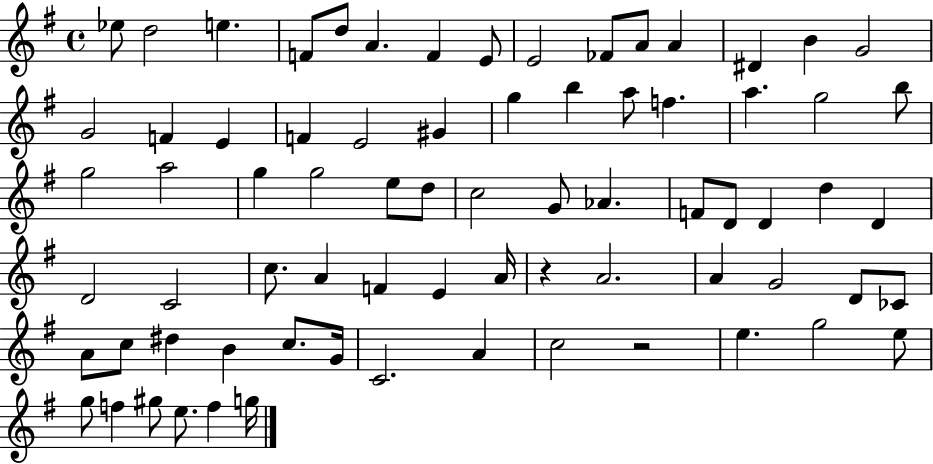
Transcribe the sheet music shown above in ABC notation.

X:1
T:
M:C
L:1/8
K:G
_e d4 =e3 | =F d A3 =F2 E | E4 _F A A2 | ^D2 B2 G4 |
G4 =F2 E2 | =F2 E4 ^G2 | g2 b2 a =f3 | a3 g4 b |
g4 a4 | g2 g4 e d | c4 G _A3 | =F D D2 d2 D2 |
D4 C4 | c3/2 A2 =F2 E2 A/2 | z2 A6 | A2 G4 D _C |
A c ^d2 B2 c3/2 G/2 | C6 A2 | c4 z4 | e3 g4 e |
g =f2 ^g e3/2 =f2 =g/2 |]